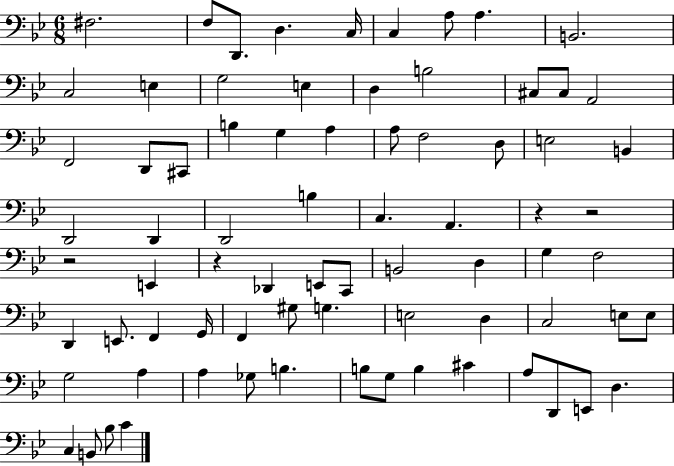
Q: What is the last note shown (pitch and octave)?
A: C4